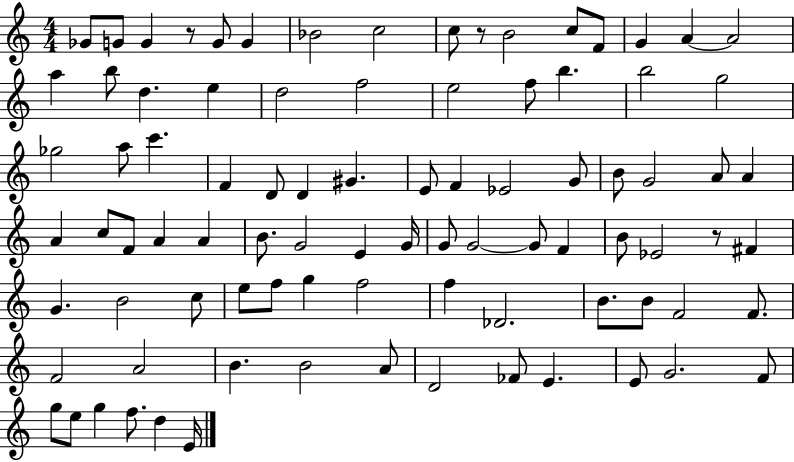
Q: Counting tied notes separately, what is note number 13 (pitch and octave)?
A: A4